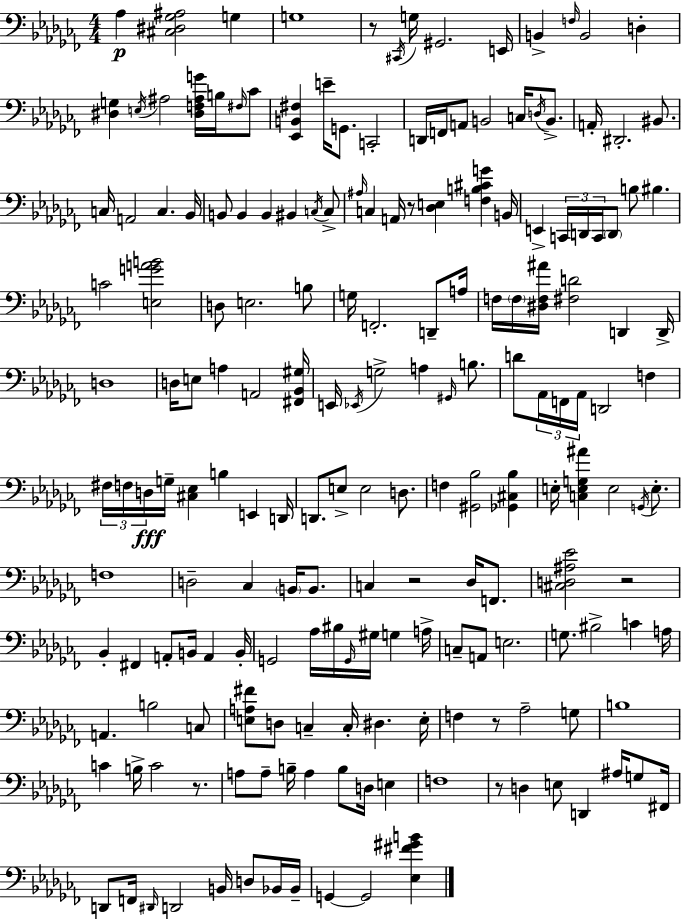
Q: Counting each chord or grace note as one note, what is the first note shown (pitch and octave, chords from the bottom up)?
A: Ab3